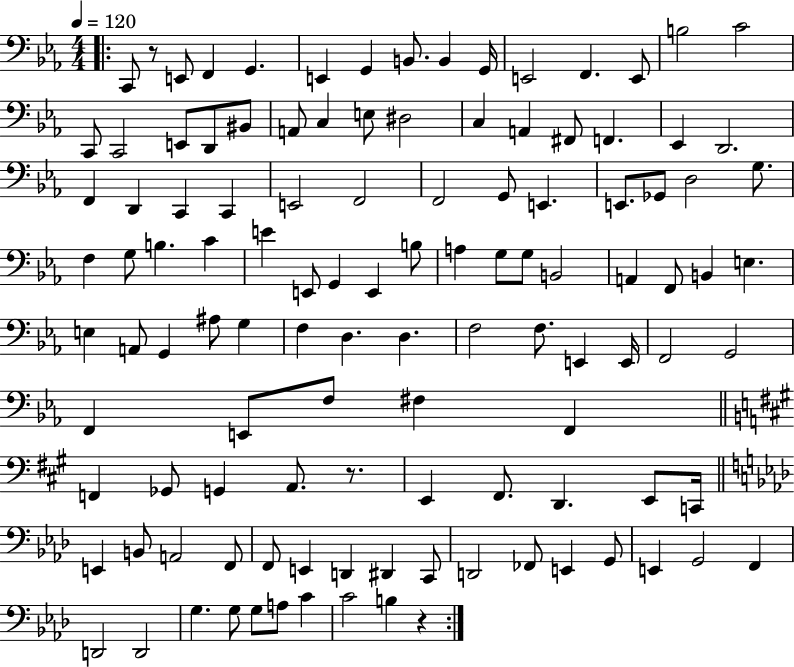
{
  \clef bass
  \numericTimeSignature
  \time 4/4
  \key ees \major
  \tempo 4 = 120
  \repeat volta 2 { \bar ".|:" c,8 r8 e,8 f,4 g,4. | e,4 g,4 b,8. b,4 g,16 | e,2 f,4. e,8 | b2 c'2 | \break c,8 c,2 e,8 d,8 bis,8 | a,8 c4 e8 dis2 | c4 a,4 fis,8 f,4. | ees,4 d,2. | \break f,4 d,4 c,4 c,4 | e,2 f,2 | f,2 g,8 e,4. | e,8. ges,8 d2 g8. | \break f4 g8 b4. c'4 | e'4 e,8 g,4 e,4 b8 | a4 g8 g8 b,2 | a,4 f,8 b,4 e4. | \break e4 a,8 g,4 ais8 g4 | f4 d4. d4. | f2 f8. e,4 e,16 | f,2 g,2 | \break f,4 e,8 f8 fis4 f,4 | \bar "||" \break \key a \major f,4 ges,8 g,4 a,8. r8. | e,4 fis,8. d,4. e,8 c,16 | \bar "||" \break \key f \minor e,4 b,8 a,2 f,8 | f,8 e,4 d,4 dis,4 c,8 | d,2 fes,8 e,4 g,8 | e,4 g,2 f,4 | \break d,2 d,2 | g4. g8 g8 a8 c'4 | c'2 b4 r4 | }
}